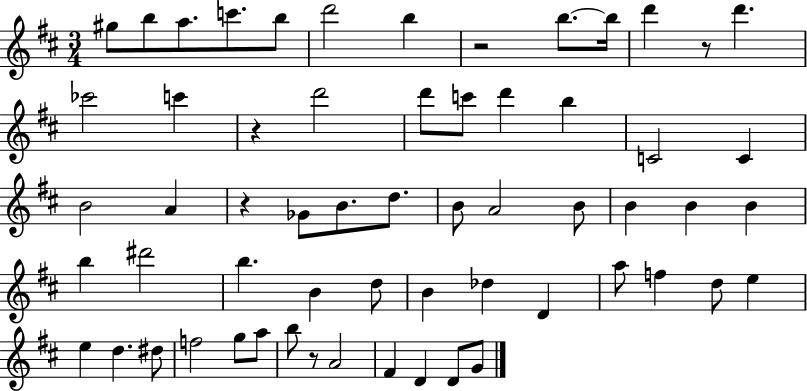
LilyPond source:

{
  \clef treble
  \numericTimeSignature
  \time 3/4
  \key d \major
  gis''8 b''8 a''8. c'''8. b''8 | d'''2 b''4 | r2 b''8.~ b''16 | d'''4 r8 d'''4. | \break ces'''2 c'''4 | r4 d'''2 | d'''8 c'''8 d'''4 b''4 | c'2 c'4 | \break b'2 a'4 | r4 ges'8 b'8. d''8. | b'8 a'2 b'8 | b'4 b'4 b'4 | \break b''4 dis'''2 | b''4. b'4 d''8 | b'4 des''4 d'4 | a''8 f''4 d''8 e''4 | \break e''4 d''4. dis''8 | f''2 g''8 a''8 | b''8 r8 a'2 | fis'4 d'4 d'8 g'8 | \break \bar "|."
}